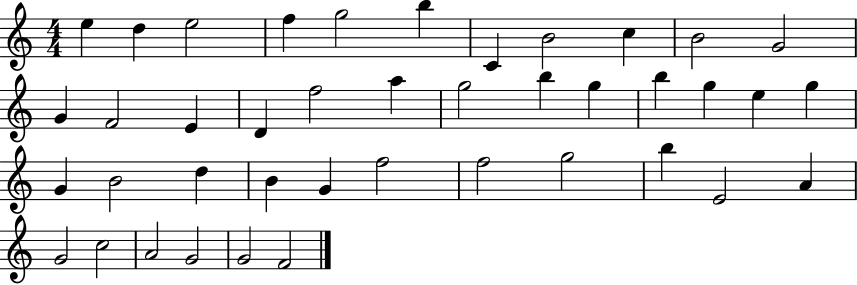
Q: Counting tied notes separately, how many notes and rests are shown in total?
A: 41